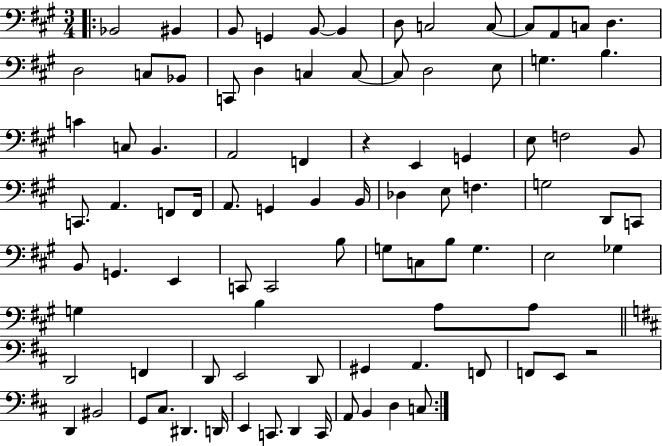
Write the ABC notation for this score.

X:1
T:
M:3/4
L:1/8
K:A clef=bass
|: _B,,4 ^B,,2 | B,, =G,,2 B,,- B,,2 | D, =C,4 =C,- | =C, A,, =C, D,3 |
D,4 =C, _B,, | =C,, D,2 =C,2 =C,- | =C, D,4 E, | =G,3 B,3 |
=C2 =C, B,,3 | A,,4 =F,,2 | z2 E,,2 =G,,2 | E, =F,4 B,, |
=C,,3/2 A,,3 =F,, =F,,/2 | A,,3/2 =G,,2 B,,2 B,,/2 | _D,2 E, =F,3 | =G,4 D,, =C,, |
B,, =G,,3 E,,2 | =C,, =C,,4 B, | =G, =C, B, =G,3 | E,4 _G,2 |
=G,2 B,2 A, A, ||
K:Bm clef=bass
D,,4 =F,,2 | D,, E,,4 D,, | ^G,,2 A,,3 =F,, | =F,, E,, z4 |
D,,2 ^B,,4 | G,, C,3/2 ^D,,3 =D,,/2 | E,,2 =C,,3/2 D,,2 =C,,/2 | A,, B,,2 D,2 =C, :|